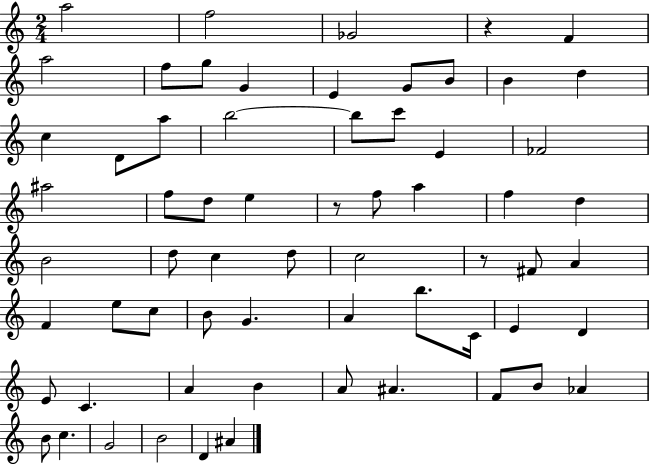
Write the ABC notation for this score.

X:1
T:
M:2/4
L:1/8
K:C
a4 | f4 | _G4 | z2 F2 |
a4 | f g G2 | E2 G B | B2 d2 |
c2 D a | b4- | b c' E2 | _F4 |
^a4 | f d e2 | z f a2 | f2 d2 |
B4 | d c2 d | c4 | z ^F A2 |
F2 e c | B G3 | A2 b3/2 C/2 | E2 D2 |
E C3 | A2 B2 | A ^A3 | F B _A2 |
B c3 | G4 | B4 | D2 ^A2 |]